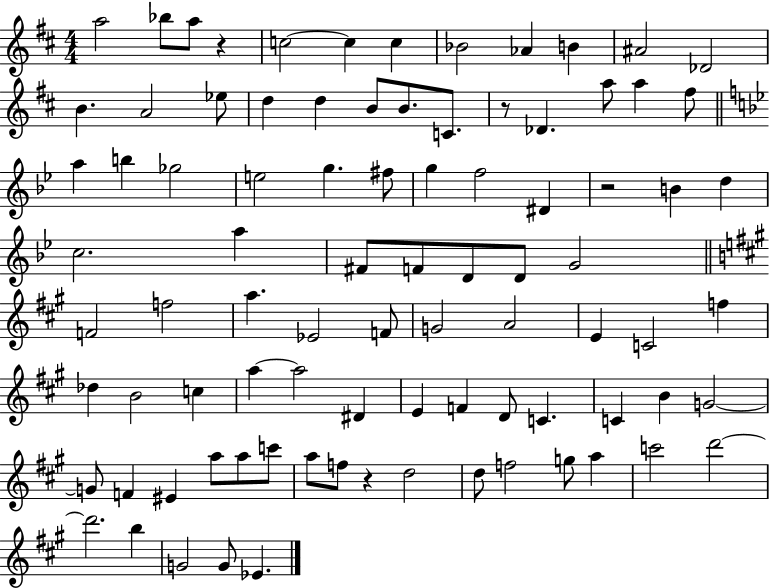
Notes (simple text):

A5/h Bb5/e A5/e R/q C5/h C5/q C5/q Bb4/h Ab4/q B4/q A#4/h Db4/h B4/q. A4/h Eb5/e D5/q D5/q B4/e B4/e. C4/e. R/e Db4/q. A5/e A5/q F#5/e A5/q B5/q Gb5/h E5/h G5/q. F#5/e G5/q F5/h D#4/q R/h B4/q D5/q C5/h. A5/q F#4/e F4/e D4/e D4/e G4/h F4/h F5/h A5/q. Eb4/h F4/e G4/h A4/h E4/q C4/h F5/q Db5/q B4/h C5/q A5/q A5/h D#4/q E4/q F4/q D4/e C4/q. C4/q B4/q G4/h G4/e F4/q E#4/q A5/e A5/e C6/e A5/e F5/e R/q D5/h D5/e F5/h G5/e A5/q C6/h D6/h D6/h. B5/q G4/h G4/e Eb4/q.